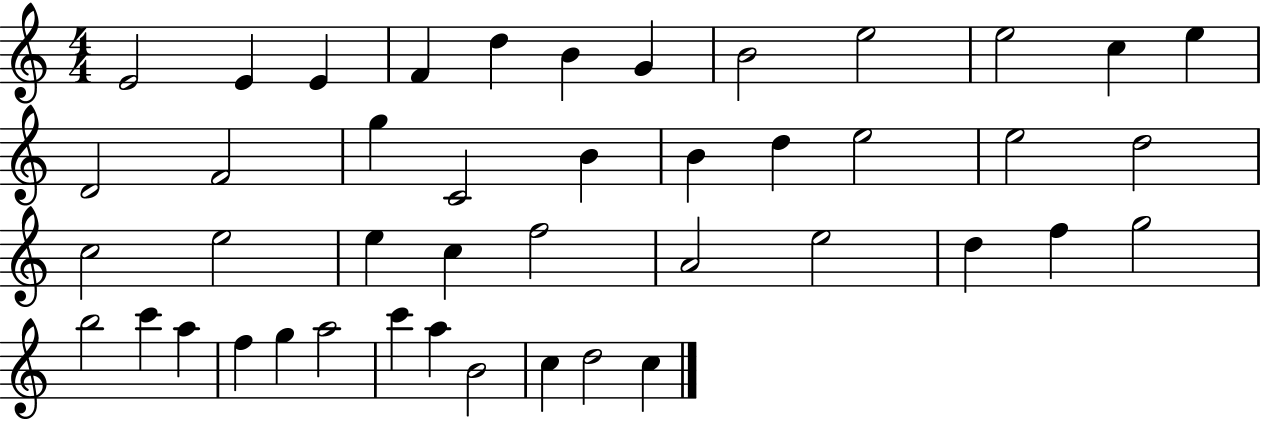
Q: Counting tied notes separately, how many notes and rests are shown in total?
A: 44